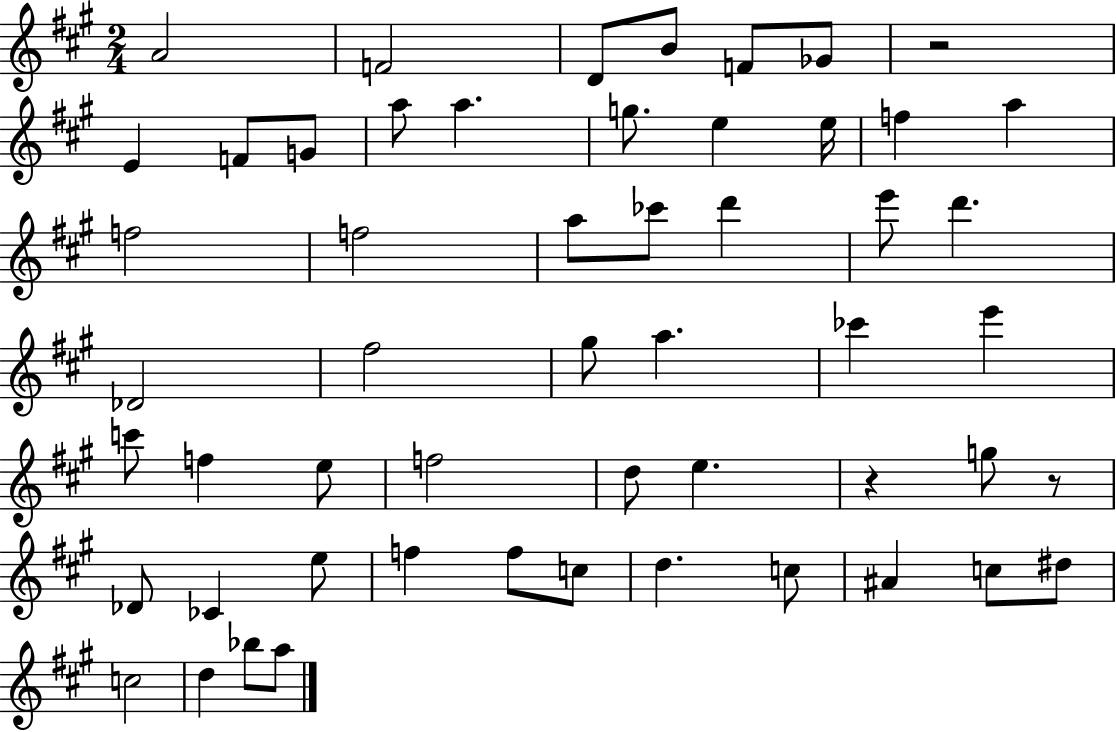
X:1
T:
M:2/4
L:1/8
K:A
A4 | =F4 | D B =F _G | z4 |
E2 =F =G | a a3 | =g3/2 e2 e/2 | =f2 a2 |
=f4 | =f4 | a _c' d'2 | e' d'3 |
_D4 | f4 | g a3 | _c'2 e'2 |
=c' =f2 e | =f4 | d e3 | z2 =g z |
_D _C2 e | =f2 =f =c | d3 =c | ^A2 =c ^d |
=c4 | d2 _b a |]